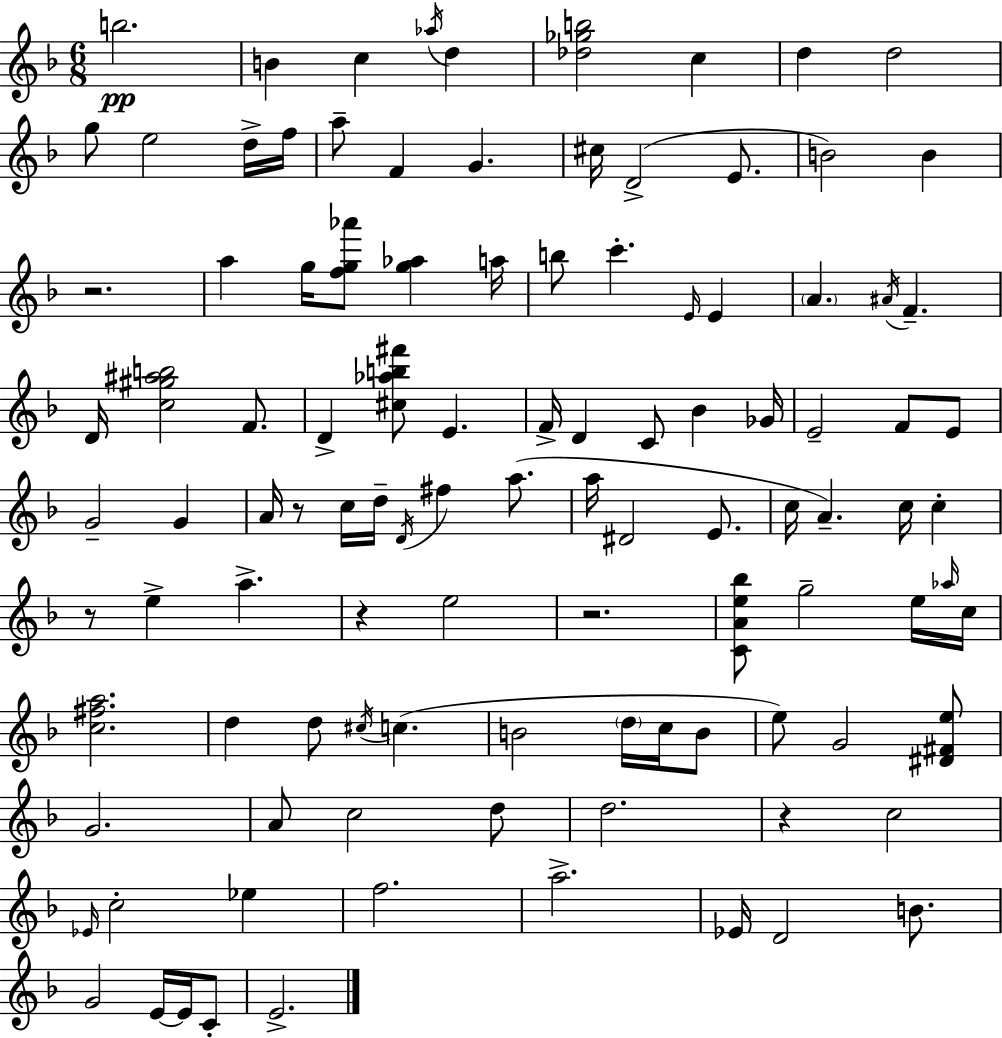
{
  \clef treble
  \numericTimeSignature
  \time 6/8
  \key f \major
  b''2.\pp | b'4 c''4 \acciaccatura { aes''16 } d''4 | <des'' ges'' b''>2 c''4 | d''4 d''2 | \break g''8 e''2 d''16-> f''16 | a''8-- f'4 g'4. | cis''16 d'2->( e'8. | b'2) b'4 | \break r2. | a''4 g''16 <f'' g'' aes'''>8 <g'' aes''>4 a''16 | b''8 c'''4.-. \grace { e'16 } e'4 | \parenthesize a'4. \acciaccatura { ais'16 } f'4.-- | \break d'16 <c'' gis'' ais'' b''>2 f'8. | d'4-> <cis'' aes'' b'' fis'''>8 e'4. | f'16-> d'4 c'8 bes'4 ges'16 | e'2-- f'8 e'8 | \break g'2-- g'4 | a'16 r8 c''16 d''16-- \acciaccatura { d'16 } fis''4 a''8.( | a''16 dis'2 e'8. | c''16 a'4.--) c''16 c''4-. | \break r8 e''4-> a''4.-> | r4 e''2 | r2. | <c' a' e'' bes''>8 g''2-- e''16 \grace { aes''16 } c''16 | \break <c'' fis'' a''>2. | d''4 d''8 \acciaccatura { cis''16 } c''4.( | b'2 \parenthesize d''16 c''16 b'8 | e''8) g'2 <dis' fis' e''>8 | \break g'2. | a'8 c''2 d''8 | d''2. | r4 c''2 | \break \grace { ees'16 } c''2-. ees''4 | f''2. | a''2.-> | ees'16 d'2 b'8. | \break g'2 e'16~ e'16 c'8-. | e'2.-> | \bar "|."
}